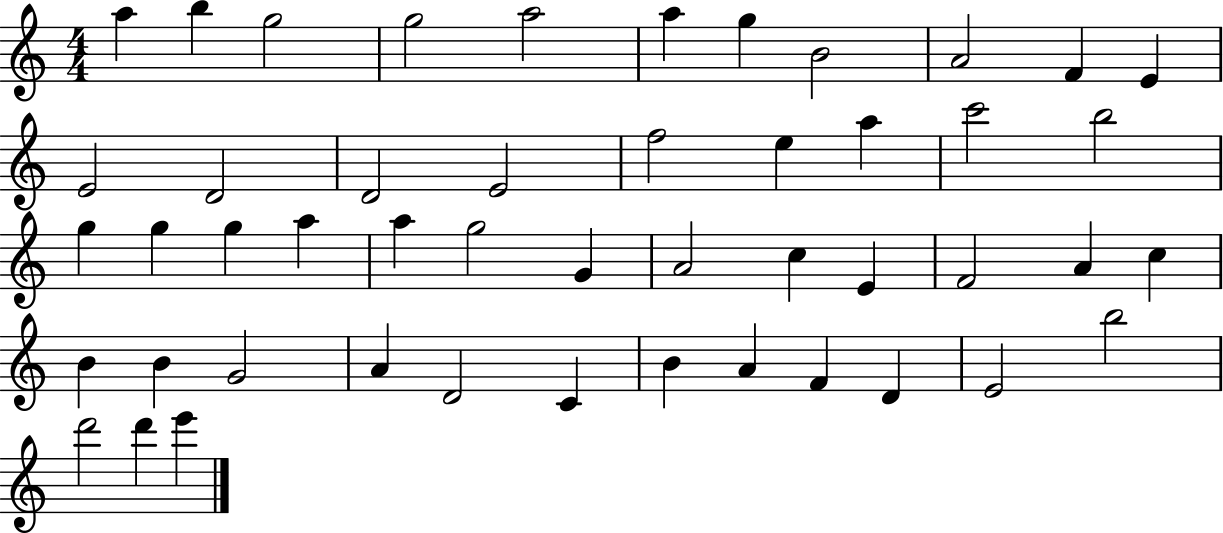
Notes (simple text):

A5/q B5/q G5/h G5/h A5/h A5/q G5/q B4/h A4/h F4/q E4/q E4/h D4/h D4/h E4/h F5/h E5/q A5/q C6/h B5/h G5/q G5/q G5/q A5/q A5/q G5/h G4/q A4/h C5/q E4/q F4/h A4/q C5/q B4/q B4/q G4/h A4/q D4/h C4/q B4/q A4/q F4/q D4/q E4/h B5/h D6/h D6/q E6/q